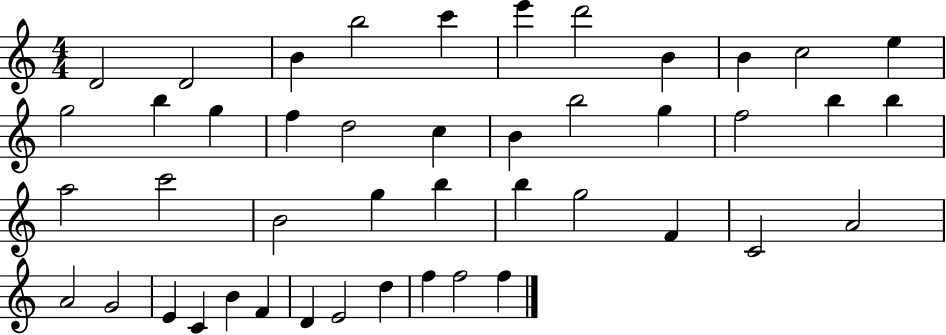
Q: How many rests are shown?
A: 0